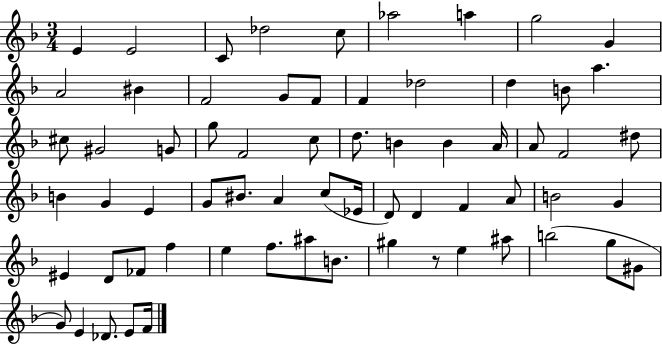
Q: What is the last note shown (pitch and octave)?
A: F4